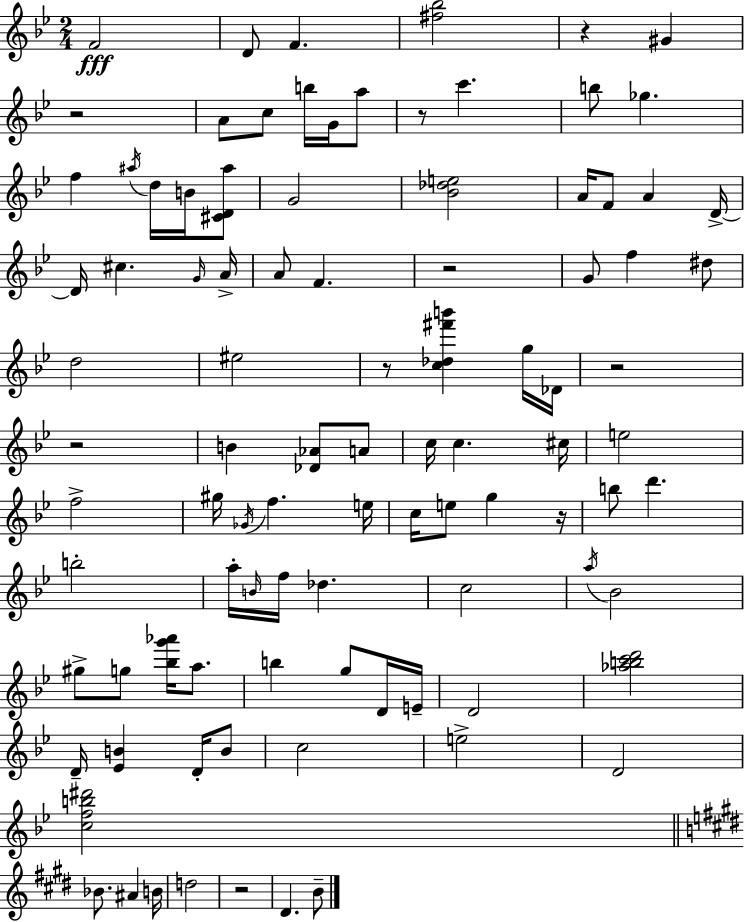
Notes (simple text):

F4/h D4/e F4/q. [F#5,Bb5]/h R/q G#4/q R/h A4/e C5/e B5/s G4/s A5/e R/e C6/q. B5/e Gb5/q. F5/q {A#5/s} D5/s B4/s [C#4,D4,A#5]/e G4/h [Bb4,Db5,E5]/h A4/s F4/e A4/q D4/s D4/s C#5/q. {G4/s} A4/s A4/e F4/q. R/h G4/e F5/q D#5/e D5/h E#5/h R/e [C5,Db5,F#6,B6]/q G5/s Db4/s R/h R/h B4/q [Db4,Ab4]/e A4/e C5/s C5/q. C#5/s E5/h F5/h G#5/s {Gb4/s} F5/q. E5/s C5/s E5/e G5/q R/s B5/e D6/q. B5/h A5/s {B4/s} F5/s Db5/q. C5/h {A5/s} Bb4/h G#5/e G5/e [Bb5,G6,Ab6]/s A5/e. B5/q G5/e D4/s E4/s D4/h [Ab5,B5,C6,D6]/h D4/s [Eb4,B4]/q D4/s B4/e C5/h E5/h D4/h [C5,F5,B5,D#6]/h Bb4/e. A#4/q B4/s D5/h R/h D#4/q. B4/e